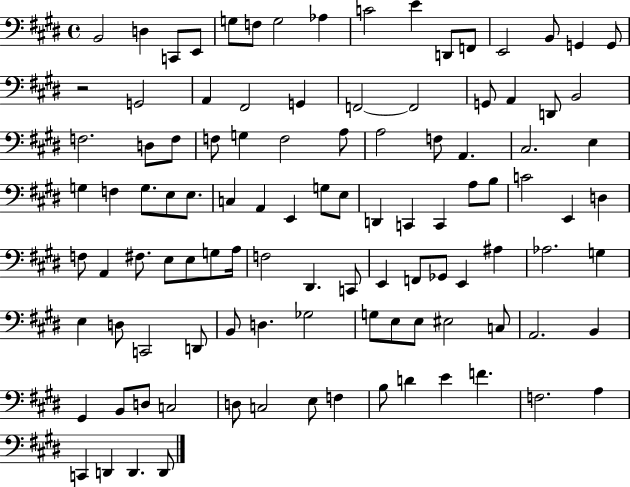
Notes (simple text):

B2/h D3/q C2/e E2/e G3/e F3/e G3/h Ab3/q C4/h E4/q D2/e F2/e E2/h B2/e G2/q G2/e R/h G2/h A2/q F#2/h G2/q F2/h F2/h G2/e A2/q D2/e B2/h F3/h. D3/e F3/e F3/e G3/q F3/h A3/e A3/h F3/e A2/q. C#3/h. E3/q G3/q F3/q G3/e. E3/e E3/e. C3/q A2/q E2/q G3/e E3/e D2/q C2/q C2/q A3/e B3/e C4/h E2/q D3/q F3/e A2/q F#3/e. E3/e E3/e G3/e A3/s F3/h D#2/q. C2/e E2/q F2/e Gb2/e E2/q A#3/q Ab3/h. G3/q E3/q D3/e C2/h D2/e B2/e D3/q. Gb3/h G3/e E3/e E3/e E#3/h C3/e A2/h. B2/q G#2/q B2/e D3/e C3/h D3/e C3/h E3/e F3/q B3/e D4/q E4/q F4/q. F3/h. A3/q C2/q D2/q D2/q. D2/e